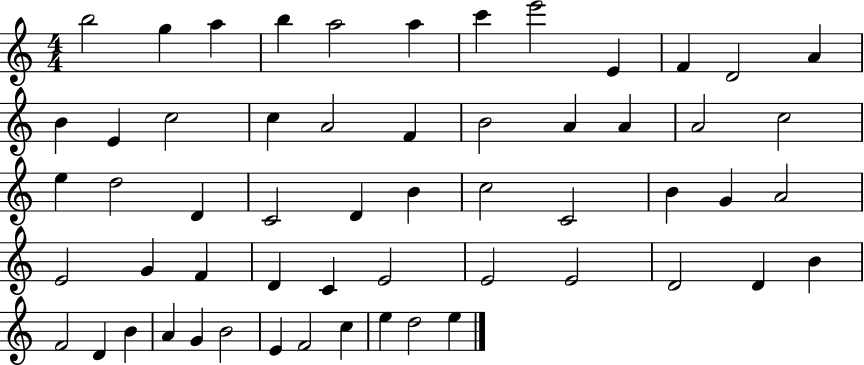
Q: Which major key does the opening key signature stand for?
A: C major